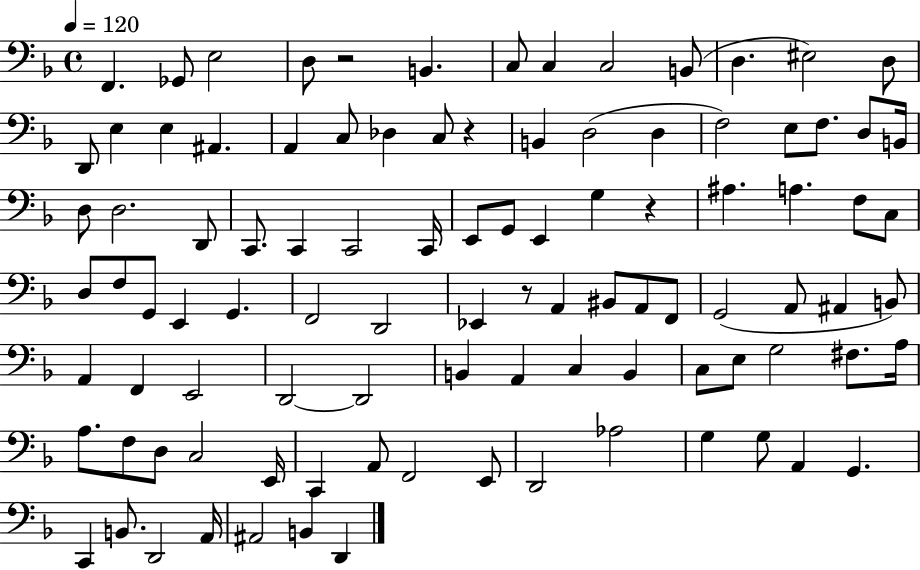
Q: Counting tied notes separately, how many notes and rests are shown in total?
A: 99